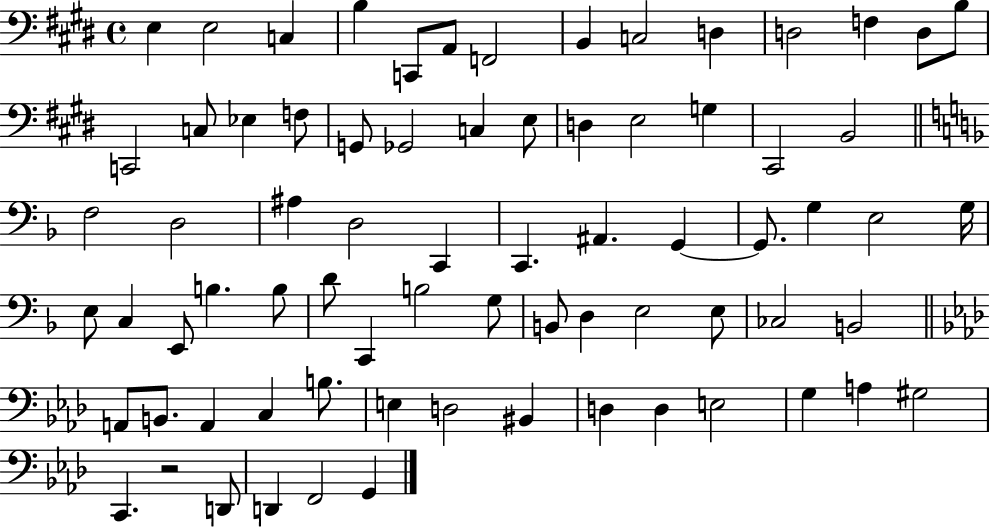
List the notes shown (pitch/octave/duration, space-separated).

E3/q E3/h C3/q B3/q C2/e A2/e F2/h B2/q C3/h D3/q D3/h F3/q D3/e B3/e C2/h C3/e Eb3/q F3/e G2/e Gb2/h C3/q E3/e D3/q E3/h G3/q C#2/h B2/h F3/h D3/h A#3/q D3/h C2/q C2/q. A#2/q. G2/q G2/e. G3/q E3/h G3/s E3/e C3/q E2/e B3/q. B3/e D4/e C2/q B3/h G3/e B2/e D3/q E3/h E3/e Cb3/h B2/h A2/e B2/e. A2/q C3/q B3/e. E3/q D3/h B#2/q D3/q D3/q E3/h G3/q A3/q G#3/h C2/q. R/h D2/e D2/q F2/h G2/q